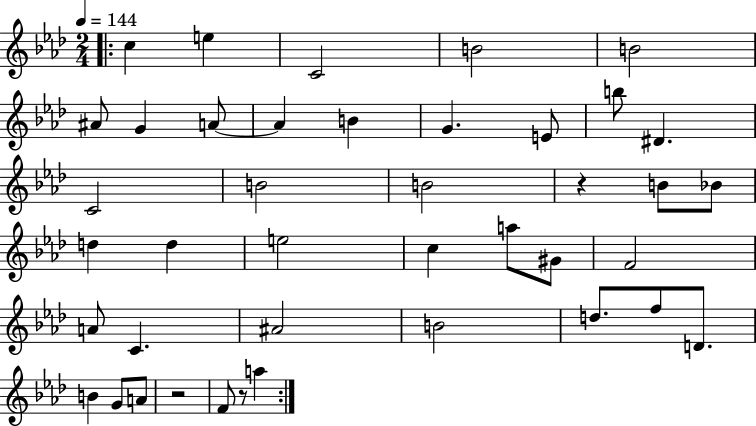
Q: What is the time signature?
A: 2/4